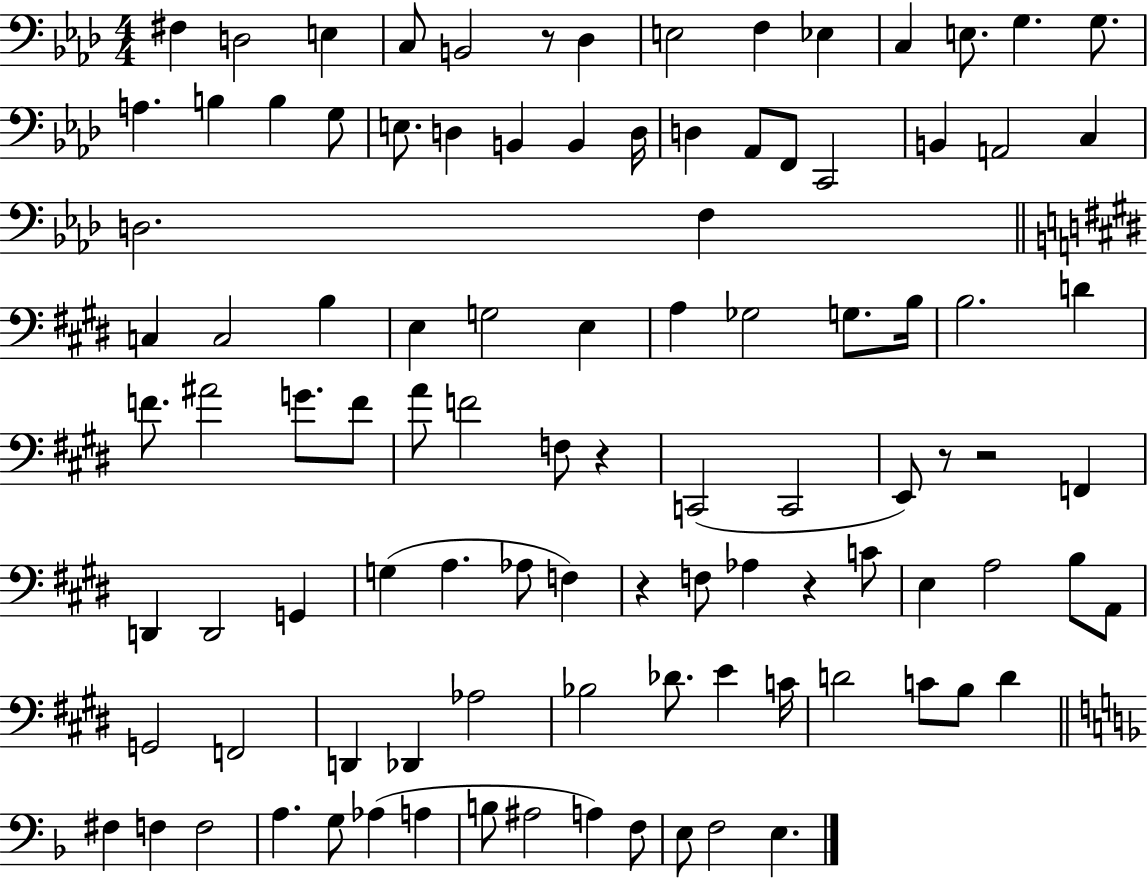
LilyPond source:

{
  \clef bass
  \numericTimeSignature
  \time 4/4
  \key aes \major
  fis4 d2 e4 | c8 b,2 r8 des4 | e2 f4 ees4 | c4 e8. g4. g8. | \break a4. b4 b4 g8 | e8. d4 b,4 b,4 d16 | d4 aes,8 f,8 c,2 | b,4 a,2 c4 | \break d2. f4 | \bar "||" \break \key e \major c4 c2 b4 | e4 g2 e4 | a4 ges2 g8. b16 | b2. d'4 | \break f'8. ais'2 g'8. f'8 | a'8 f'2 f8 r4 | c,2( c,2 | e,8) r8 r2 f,4 | \break d,4 d,2 g,4 | g4( a4. aes8 f4) | r4 f8 aes4 r4 c'8 | e4 a2 b8 a,8 | \break g,2 f,2 | d,4 des,4 aes2 | bes2 des'8. e'4 c'16 | d'2 c'8 b8 d'4 | \break \bar "||" \break \key f \major fis4 f4 f2 | a4. g8 aes4( a4 | b8 ais2 a4) f8 | e8 f2 e4. | \break \bar "|."
}